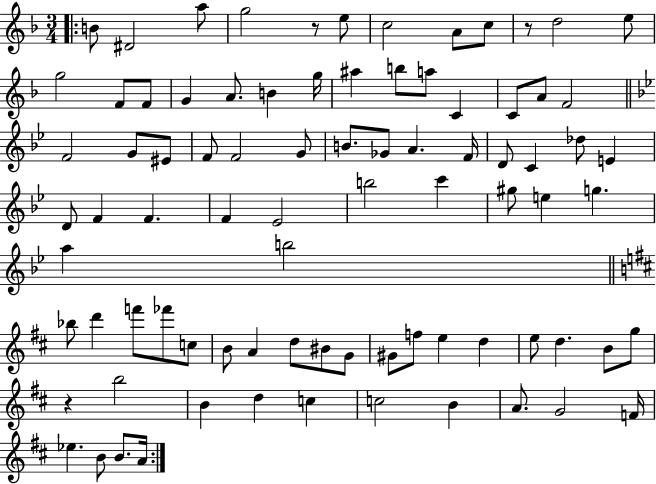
{
  \clef treble
  \numericTimeSignature
  \time 3/4
  \key f \major
  \repeat volta 2 { \bar ".|:" b'8 dis'2 a''8 | g''2 r8 e''8 | c''2 a'8 c''8 | r8 d''2 e''8 | \break g''2 f'8 f'8 | g'4 a'8. b'4 g''16 | ais''4 b''8 a''8 c'4 | c'8 a'8 f'2 | \break \bar "||" \break \key bes \major f'2 g'8 eis'8 | f'8 f'2 g'8 | b'8. ges'8 a'4. f'16 | d'8 c'4 des''8 e'4 | \break d'8 f'4 f'4. | f'4 ees'2 | b''2 c'''4 | gis''8 e''4 g''4. | \break a''4 b''2 | \bar "||" \break \key d \major bes''8 d'''4 f'''8 fes'''8 c''8 | b'8 a'4 d''8 bis'8 g'8 | gis'8 f''8 e''4 d''4 | e''8 d''4. b'8 g''8 | \break r4 b''2 | b'4 d''4 c''4 | c''2 b'4 | a'8. g'2 f'16 | \break ees''4. b'8 b'8. a'16 | }
}